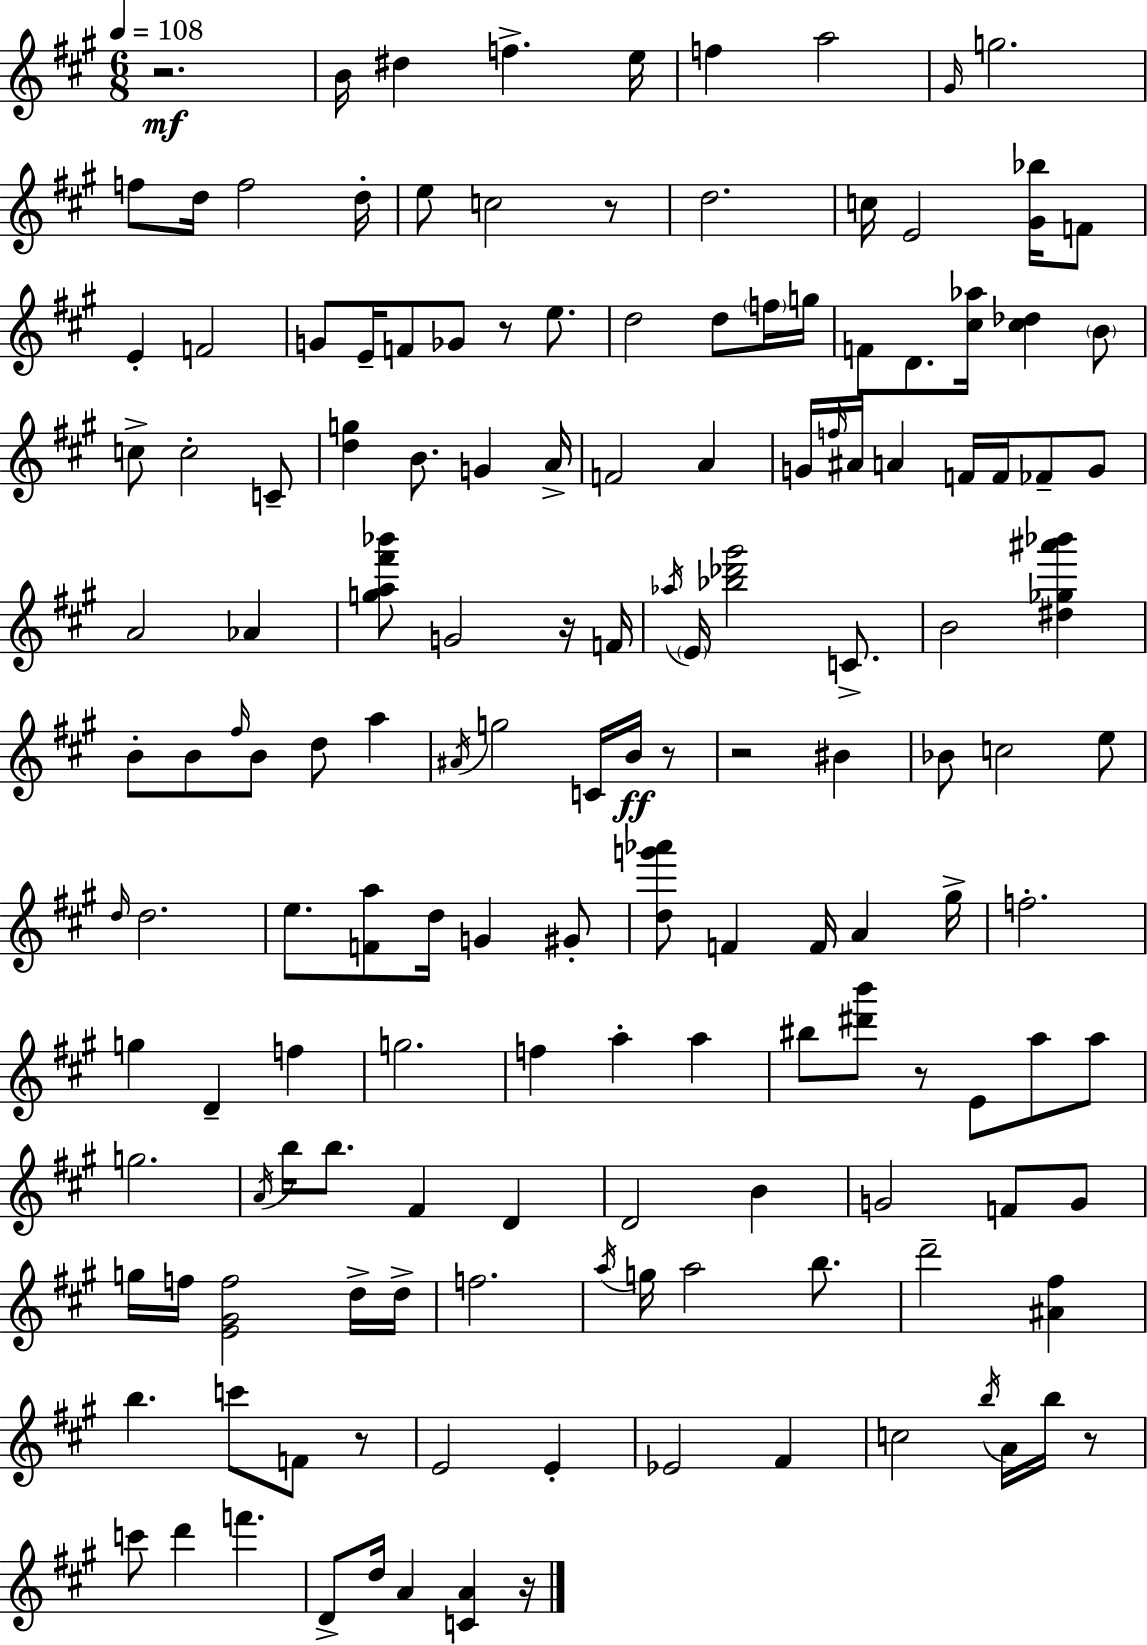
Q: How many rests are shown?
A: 10